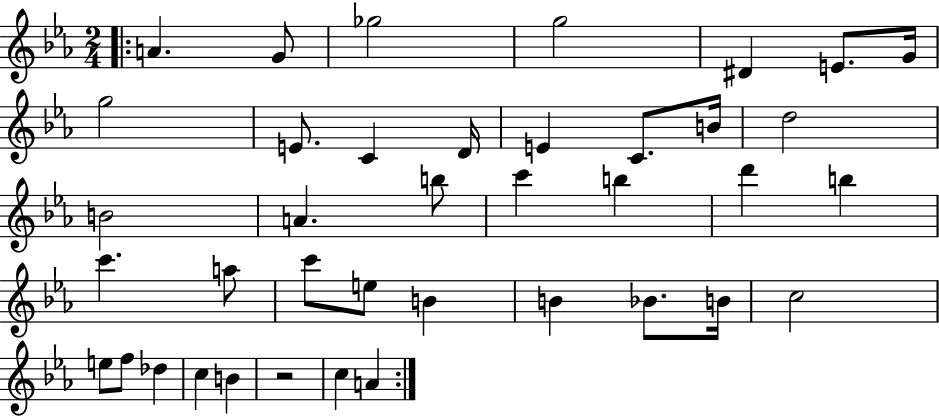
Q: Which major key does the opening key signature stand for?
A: Eb major